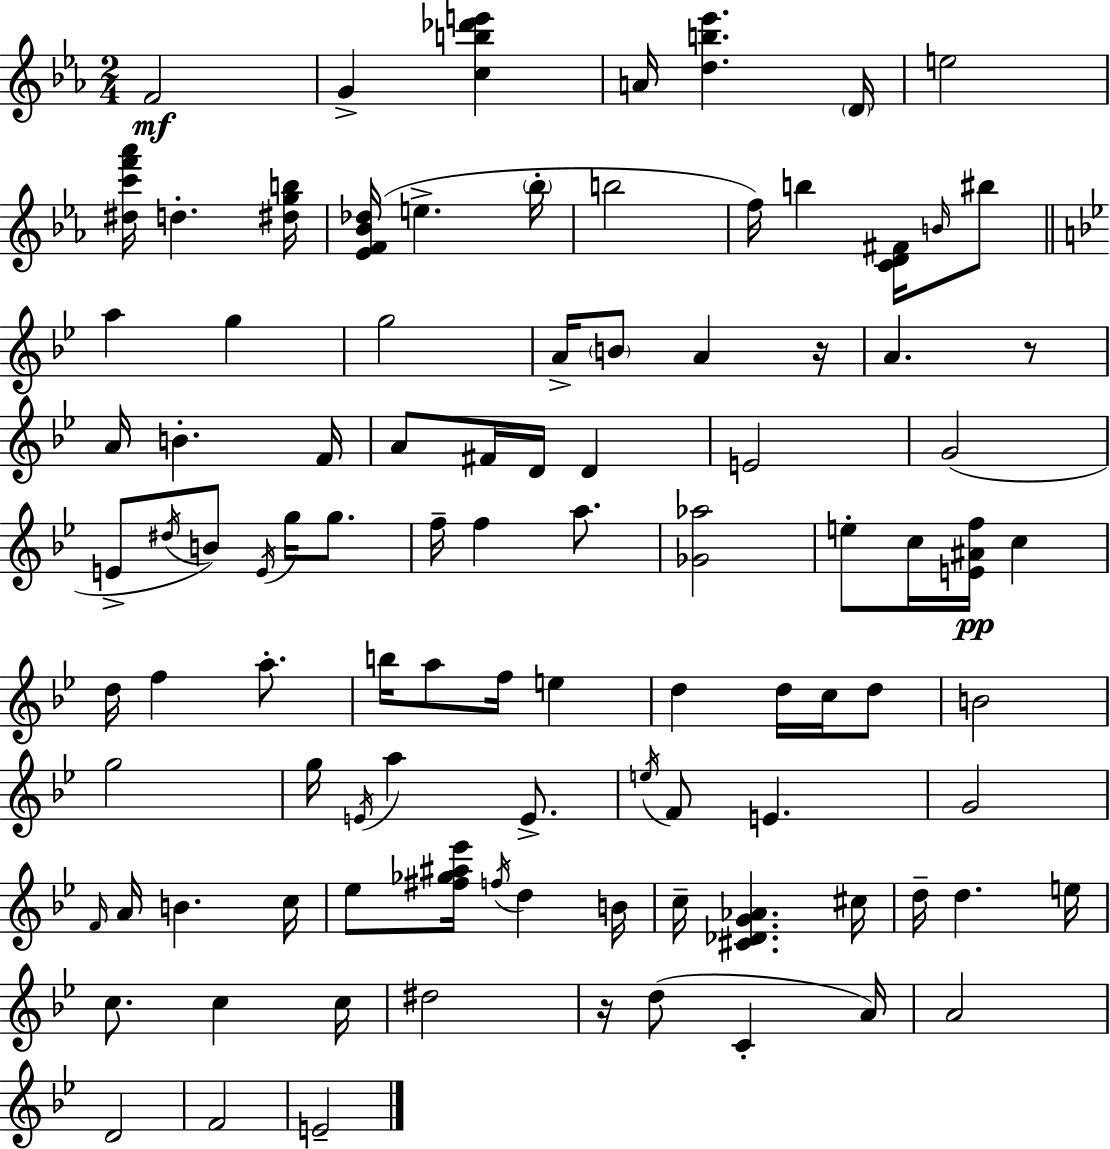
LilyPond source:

{
  \clef treble
  \numericTimeSignature
  \time 2/4
  \key c \minor
  f'2\mf | g'4-> <c'' b'' des''' e'''>4 | a'16 <d'' b'' ees'''>4. \parenthesize d'16 | e''2 | \break <dis'' c''' f''' aes'''>16 d''4.-. <dis'' g'' b''>16 | <ees' f' bes' des''>16( e''4.-> \parenthesize bes''16-. | b''2 | f''16) b''4 <c' d' fis'>16 \grace { b'16 } bis''8 | \break \bar "||" \break \key bes \major a''4 g''4 | g''2 | a'16-> \parenthesize b'8 a'4 r16 | a'4. r8 | \break a'16 b'4.-. f'16 | a'8 fis'16 d'16 d'4 | e'2 | g'2( | \break e'8-> \acciaccatura { dis''16 }) b'8 \acciaccatura { e'16 } g''16 g''8. | f''16-- f''4 a''8. | <ges' aes''>2 | e''8-. c''16 <e' ais' f''>16\pp c''4 | \break d''16 f''4 a''8.-. | b''16 a''8 f''16 e''4 | d''4 d''16 c''16 d''8 | b'2 | \break g''2 | g''16 \acciaccatura { e'16 } a''4 e'8.-> | \acciaccatura { e''16 } f'8 e'4. | g'2 | \break \grace { f'16 } a'16 b'4. c''16 | ees''8 <fis'' ges'' ais'' ees'''>16 \acciaccatura { f''16 } d''4 b'16 | c''16-- <cis' des' g' aes'>4. cis''16 | d''16-- d''4. e''16 | \break c''8. c''4 c''16 | dis''2 | r16 d''8( c'4-. a'16) | a'2 | \break d'2 | f'2 | e'2-- | \bar "|."
}